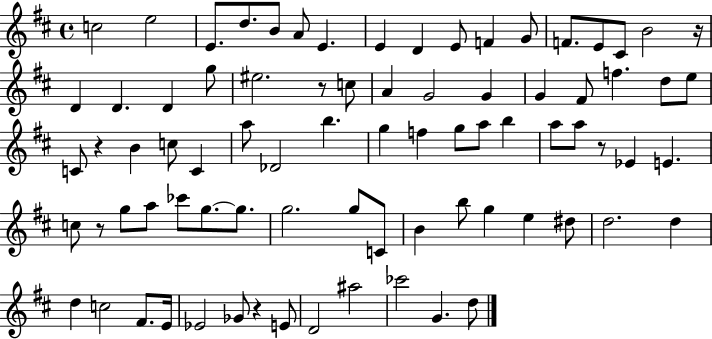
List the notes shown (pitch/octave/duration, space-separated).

C5/h E5/h E4/e. D5/e. B4/e A4/e E4/q. E4/q D4/q E4/e F4/q G4/e F4/e. E4/e C#4/e B4/h R/s D4/q D4/q. D4/q G5/e E#5/h. R/e C5/e A4/q G4/h G4/q G4/q F#4/e F5/q. D5/e E5/e C4/e R/q B4/q C5/e C4/q A5/e Db4/h B5/q. G5/q F5/q G5/e A5/e B5/q A5/e A5/e R/e Eb4/q E4/q. C5/e R/e G5/e A5/e Cb6/e G5/e. G5/e. G5/h. G5/e C4/e B4/q B5/e G5/q E5/q D#5/e D5/h. D5/q D5/q C5/h F#4/e. E4/s Eb4/h Gb4/e R/q E4/e D4/h A#5/h Cb6/h G4/q. D5/e